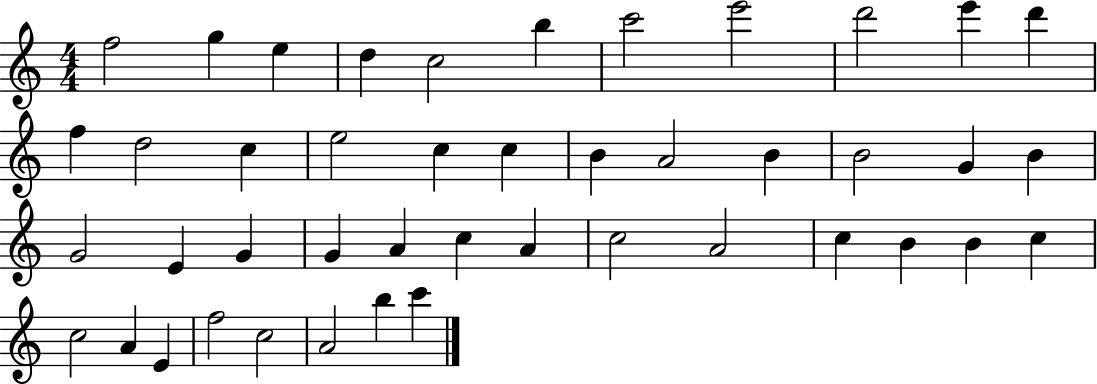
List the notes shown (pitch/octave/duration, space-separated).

F5/h G5/q E5/q D5/q C5/h B5/q C6/h E6/h D6/h E6/q D6/q F5/q D5/h C5/q E5/h C5/q C5/q B4/q A4/h B4/q B4/h G4/q B4/q G4/h E4/q G4/q G4/q A4/q C5/q A4/q C5/h A4/h C5/q B4/q B4/q C5/q C5/h A4/q E4/q F5/h C5/h A4/h B5/q C6/q